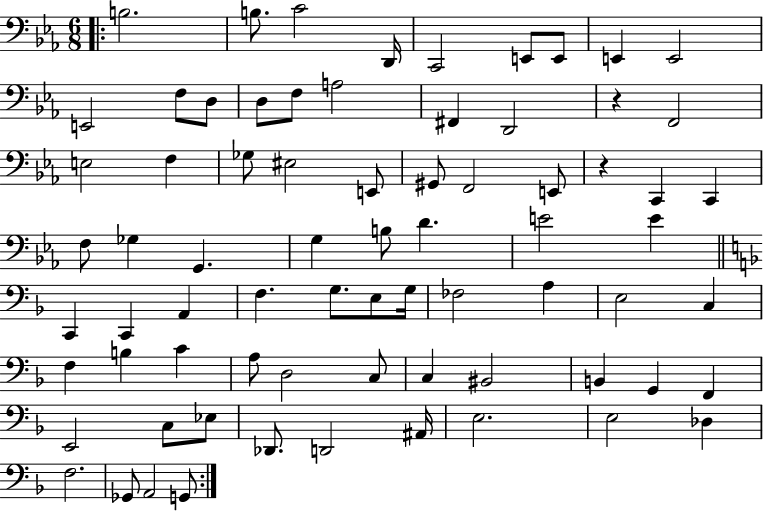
X:1
T:
M:6/8
L:1/8
K:Eb clef=bass
|: =B,6 | =B,3/2 C4 D,,/2 | C,,4 =E,, =E,, | =E,,2 =E,,4 |
=E,,4 F, D, | D, F, =A,4 | ^F,,2 D,,4 | z2 F,,4 |
=E,4 F,2 | _G, ^E,4 =E,, | ^G,, F,,4 =E,, | z2 C,,2 C,,2 |
F, _G,2 =G,,3 | G,2 =B, D3 | =E4 =E2 ||
K:F clef=bass
C,,2 C,,2 A,,2 | F,3 G,3/2 E, G,/2 | _F,4 A,2 | E,4 C,2 |
F,2 =B,2 C2 | A, D,4 C, | C,2 ^B,,4 | =B,,2 G,,2 F,,2 |
E,,4 C, _E, | _D,,3/2 =D,,4 ^A,,/2 | E,6 | E,4 _D,2 |
F,6 | _G,, A,,4 =G,, :|